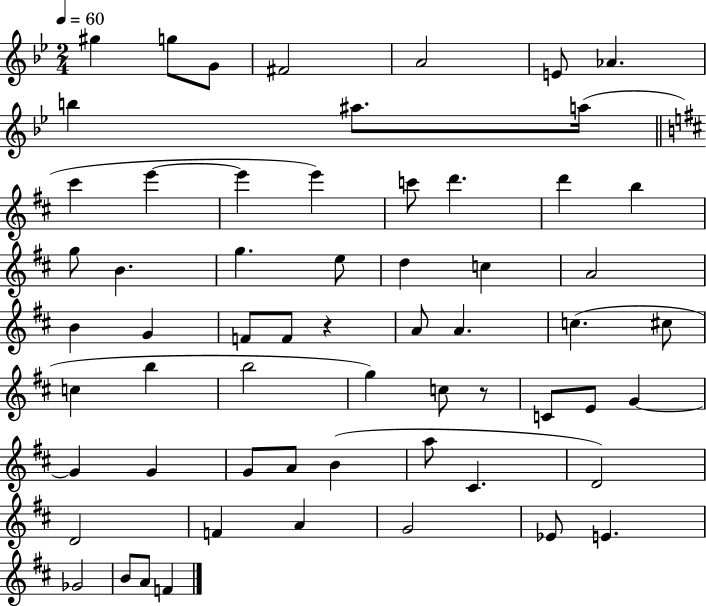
{
  \clef treble
  \numericTimeSignature
  \time 2/4
  \key bes \major
  \tempo 4 = 60
  gis''4 g''8 g'8 | fis'2 | a'2 | e'8 aes'4. | \break b''4 ais''8. a''16( | \bar "||" \break \key d \major cis'''4 e'''4~ | e'''4 e'''4) | c'''8 d'''4. | d'''4 b''4 | \break g''8 b'4. | g''4. e''8 | d''4 c''4 | a'2 | \break b'4 g'4 | f'8 f'8 r4 | a'8 a'4. | c''4.( cis''8 | \break c''4 b''4 | b''2 | g''4) c''8 r8 | c'8 e'8 g'4~ | \break g'4 g'4 | g'8 a'8 b'4( | a''8 cis'4. | d'2) | \break d'2 | f'4 a'4 | g'2 | ees'8 e'4. | \break ges'2 | b'8 a'8 f'4 | \bar "|."
}